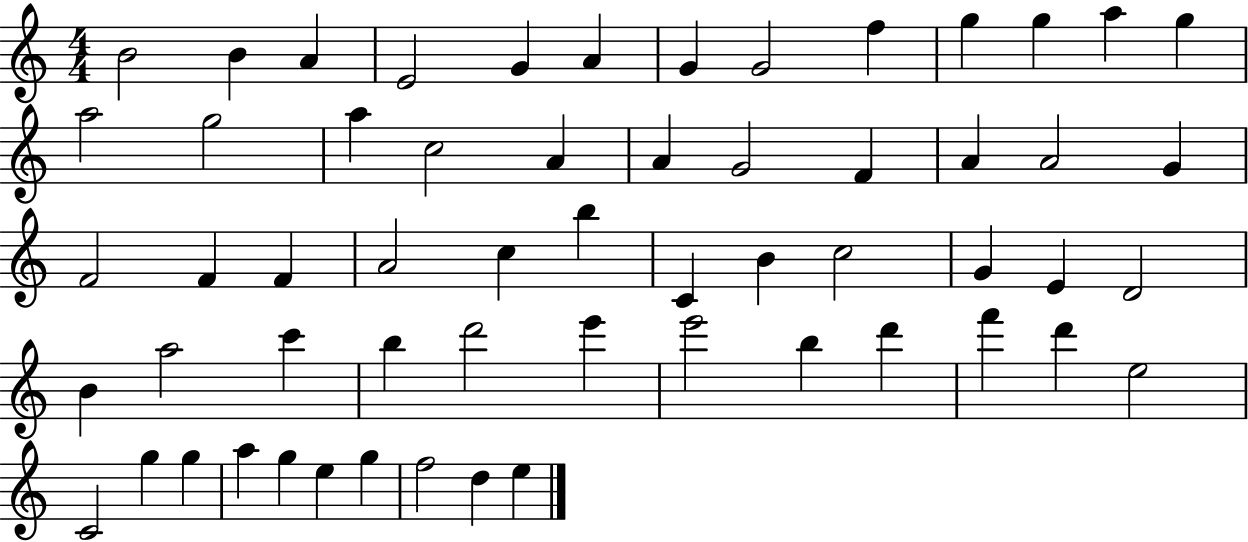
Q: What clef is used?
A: treble